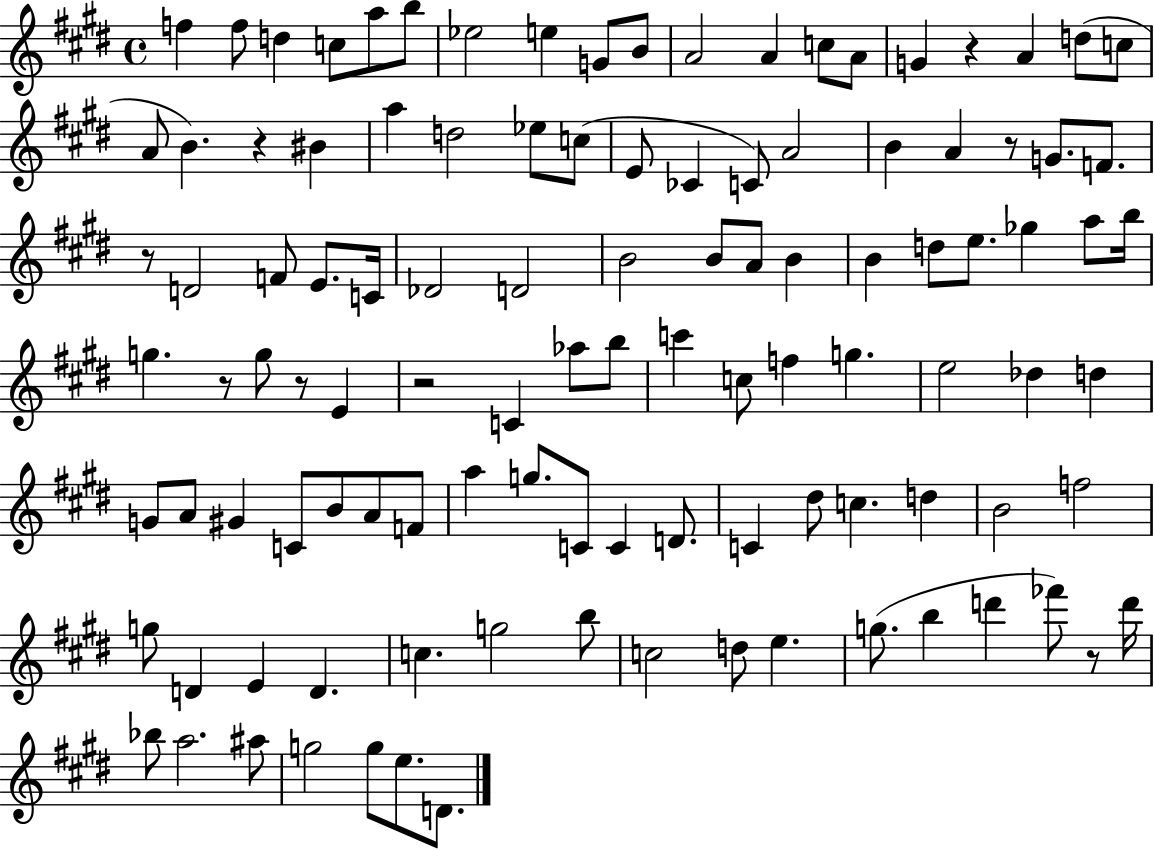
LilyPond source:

{
  \clef treble
  \time 4/4
  \defaultTimeSignature
  \key e \major
  f''4 f''8 d''4 c''8 a''8 b''8 | ees''2 e''4 g'8 b'8 | a'2 a'4 c''8 a'8 | g'4 r4 a'4 d''8( c''8 | \break a'8 b'4.) r4 bis'4 | a''4 d''2 ees''8 c''8( | e'8 ces'4 c'8) a'2 | b'4 a'4 r8 g'8. f'8. | \break r8 d'2 f'8 e'8. c'16 | des'2 d'2 | b'2 b'8 a'8 b'4 | b'4 d''8 e''8. ges''4 a''8 b''16 | \break g''4. r8 g''8 r8 e'4 | r2 c'4 aes''8 b''8 | c'''4 c''8 f''4 g''4. | e''2 des''4 d''4 | \break g'8 a'8 gis'4 c'8 b'8 a'8 f'8 | a''4 g''8. c'8 c'4 d'8. | c'4 dis''8 c''4. d''4 | b'2 f''2 | \break g''8 d'4 e'4 d'4. | c''4. g''2 b''8 | c''2 d''8 e''4. | g''8.( b''4 d'''4 fes'''8) r8 d'''16 | \break bes''8 a''2. ais''8 | g''2 g''8 e''8. d'8. | \bar "|."
}